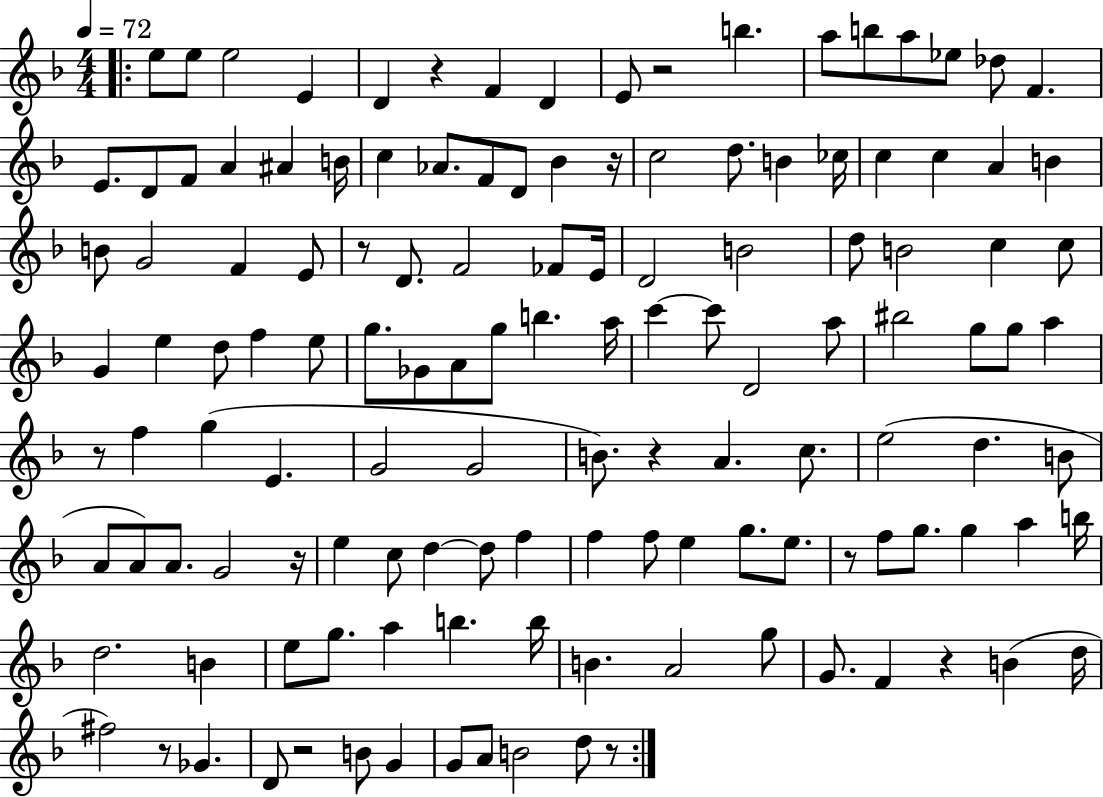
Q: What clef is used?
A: treble